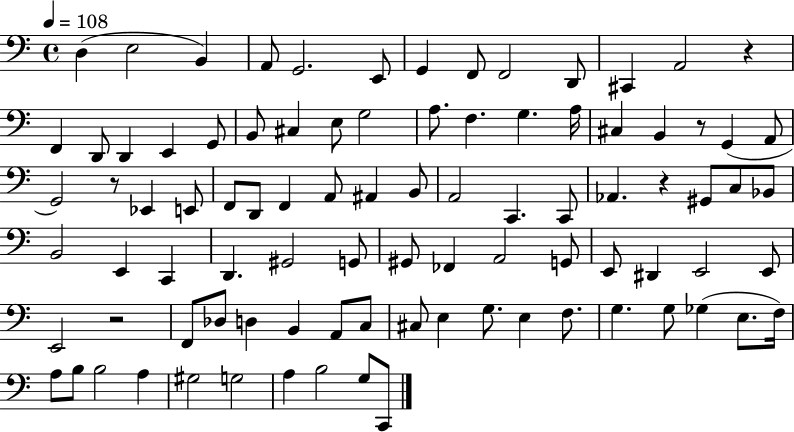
X:1
T:
M:C
L:1/8
Q:1/4=108
K:C clef=bass
(D,2 E,4 B,,2) | A,, G,,6 E,, | G,,2 F,, F,,4 D,, | ^C,,2 A,,4 z2 |
F,,2 D,, D,,2 E,,2 G,, | B,, ^C,2 E, G,4 | A,3/2 F,3 G,3 A,/2 | ^C,2 B,,2 z (G,,2 A,, |
G,,4) z _E,,2 =E,, | F,, D,, F,,2 A,, ^A,,2 B,, | A,,4 C,,3 C,, | _A,,3 z2 ^G,, C, _B,, |
B,,4 E,,2 C,,2 | D,,3 ^G,,4 =G,, | ^G,, _F,,2 A,,4 =G,, | E,, ^D,,2 E,,4 E,, |
E,,4 z4 | F,, _D, =D,2 B,,2 A,, C, | ^C, E,2 G,3/2 E,2 F,3/2 | G,3 G, (_G,2 E,3/2 F,/2) |
A, B, B,4 A,2 | ^G,4 =G,4 | A,2 B,4 G, C,, |]